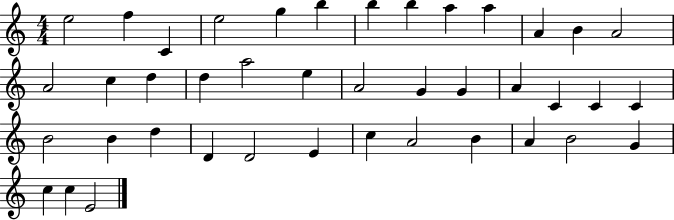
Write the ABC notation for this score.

X:1
T:
M:4/4
L:1/8
K:C
e4 f2 C2 | e4 g2 b2 | b2 b2 a2 a2 | A2 B2 A4 |
A4 c2 d2 | d2 a4 e2 | A4 G2 G2 | A2 C2 C2 C2 |
B4 B2 d2 | D2 D4 E2 | c2 A4 B2 | A2 B4 G2 |
c2 c2 E4 |]